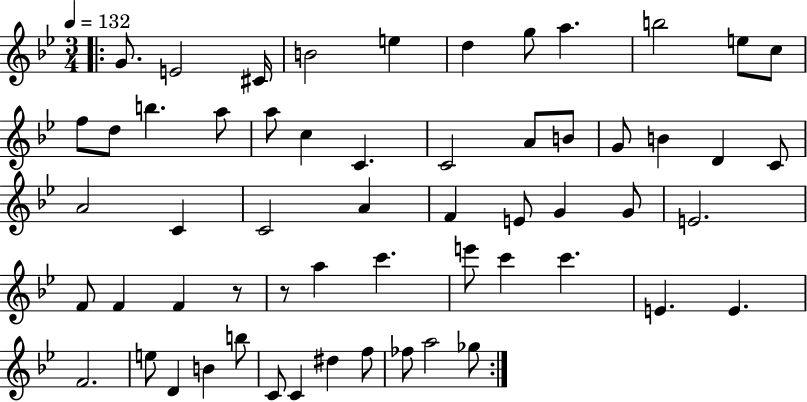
{
  \clef treble
  \numericTimeSignature
  \time 3/4
  \key bes \major
  \tempo 4 = 132
  \repeat volta 2 { \bar ".|:" g'8. e'2 cis'16 | b'2 e''4 | d''4 g''8 a''4. | b''2 e''8 c''8 | \break f''8 d''8 b''4. a''8 | a''8 c''4 c'4. | c'2 a'8 b'8 | g'8 b'4 d'4 c'8 | \break a'2 c'4 | c'2 a'4 | f'4 e'8 g'4 g'8 | e'2. | \break f'8 f'4 f'4 r8 | r8 a''4 c'''4. | e'''8 c'''4 c'''4. | e'4. e'4. | \break f'2. | e''8 d'4 b'4 b''8 | c'8 c'4 dis''4 f''8 | fes''8 a''2 ges''8 | \break }
}